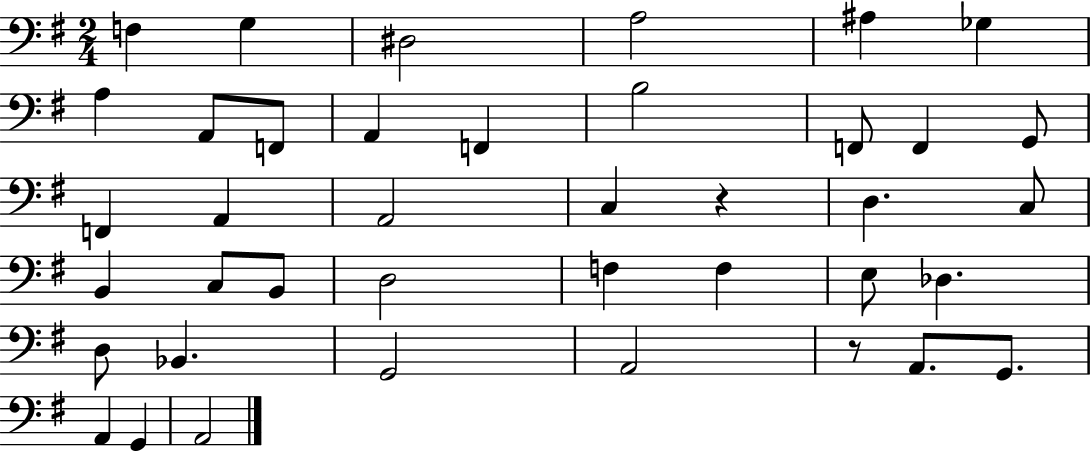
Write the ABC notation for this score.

X:1
T:
M:2/4
L:1/8
K:G clef=bass
=F,2 G,2 | ^D,4 | A,4 | ^A,2 _G,2 |
A,2 A,, =F,, | A,,2 =F,,2 | B,4 | =F,, =F,,2 G,, |
=F,,2 A,,2 | A,,4 | C,2 z2 | D,3 C, |
B,,2 C, B,, | D,4 | =F,2 =F,2 | E, _D,3 |
D, _B,,3 | G,,4 | A,,4 | z A,,3/2 G,,3/2 |
A,,2 G,,2 | A,,4 |]